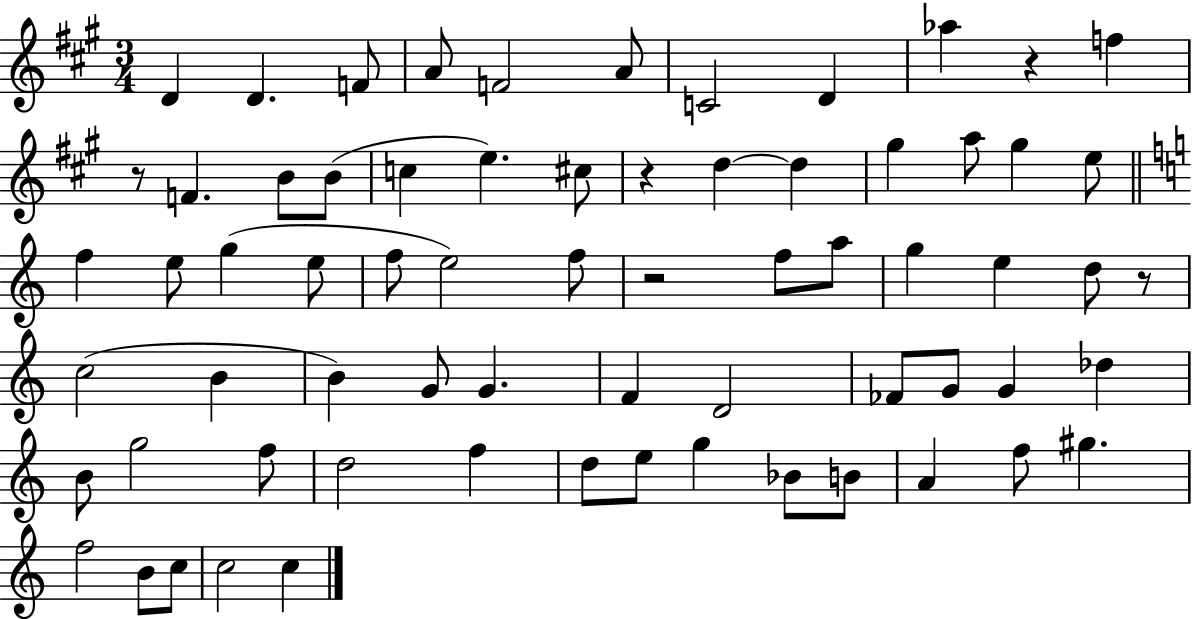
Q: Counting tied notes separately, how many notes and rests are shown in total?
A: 68